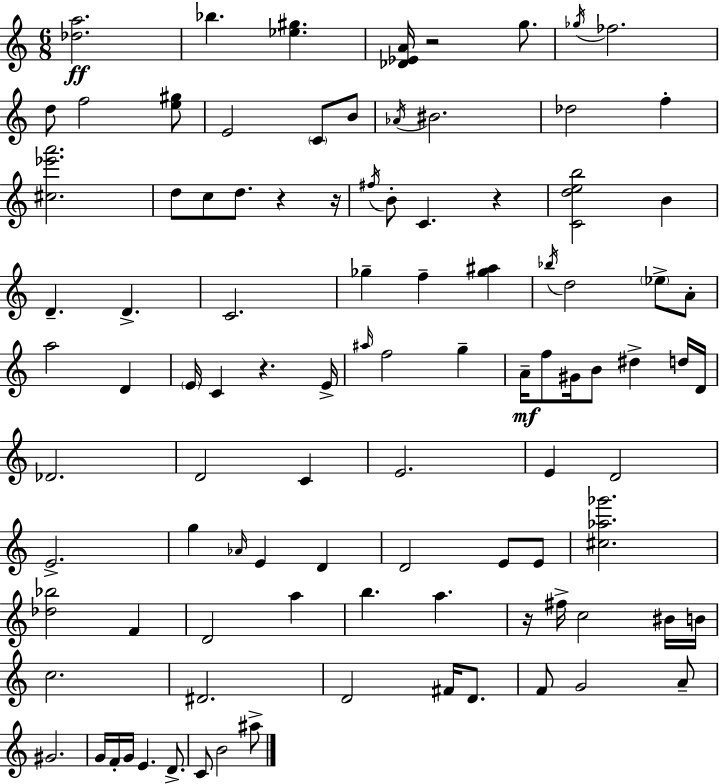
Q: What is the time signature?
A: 6/8